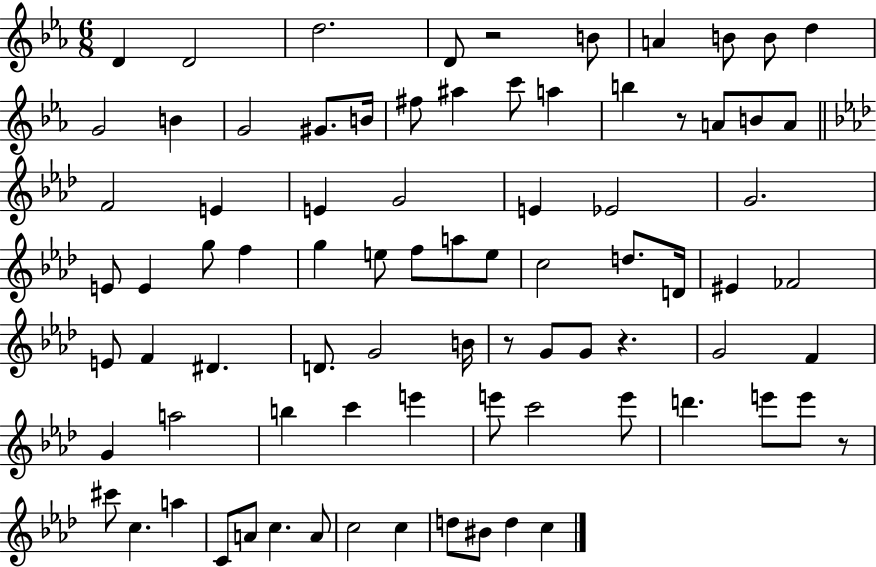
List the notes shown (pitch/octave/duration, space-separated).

D4/q D4/h D5/h. D4/e R/h B4/e A4/q B4/e B4/e D5/q G4/h B4/q G4/h G#4/e. B4/s F#5/e A#5/q C6/e A5/q B5/q R/e A4/e B4/e A4/e F4/h E4/q E4/q G4/h E4/q Eb4/h G4/h. E4/e E4/q G5/e F5/q G5/q E5/e F5/e A5/e E5/e C5/h D5/e. D4/s E#4/q Fb4/h E4/e F4/q D#4/q. D4/e. G4/h B4/s R/e G4/e G4/e R/q. G4/h F4/q G4/q A5/h B5/q C6/q E6/q E6/e C6/h E6/e D6/q. E6/e E6/e R/e C#6/e C5/q. A5/q C4/e A4/e C5/q. A4/e C5/h C5/q D5/e B#4/e D5/q C5/q